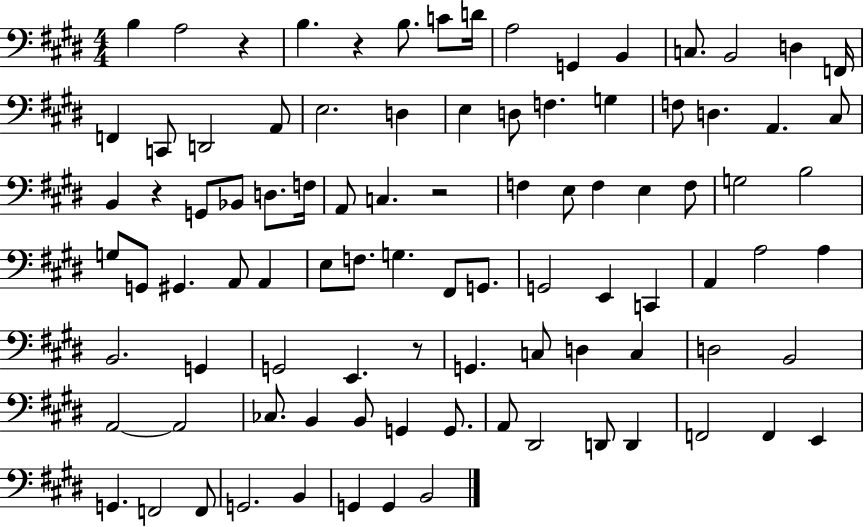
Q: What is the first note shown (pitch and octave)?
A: B3